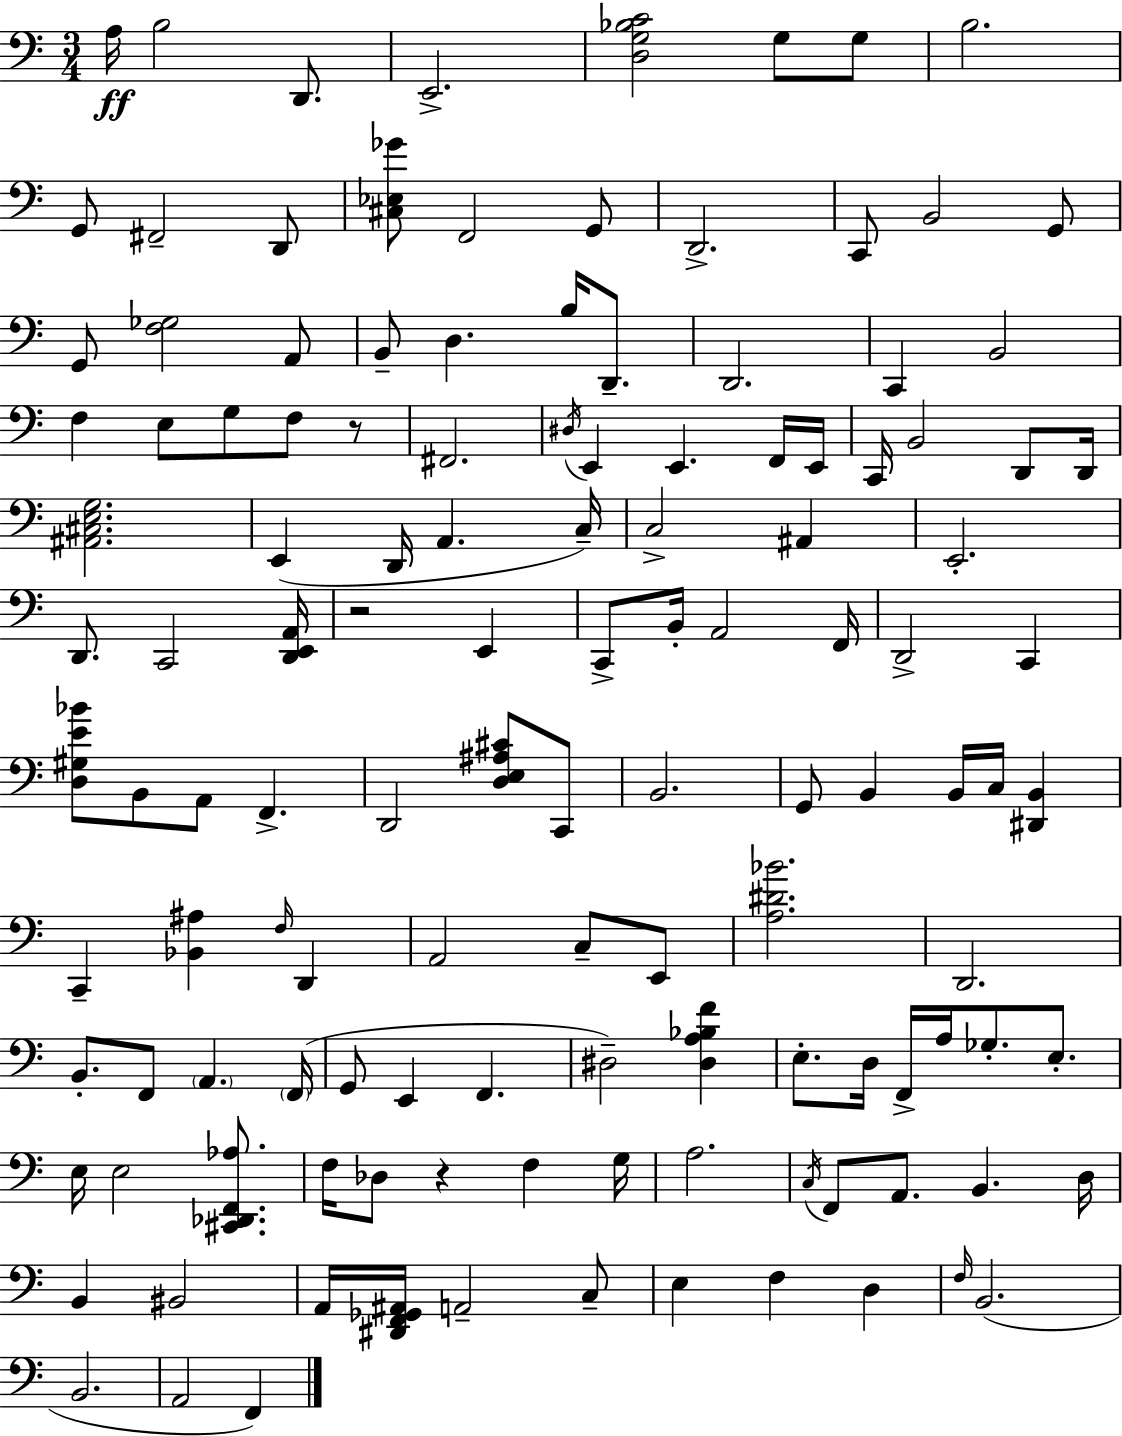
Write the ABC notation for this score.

X:1
T:
M:3/4
L:1/8
K:Am clef=bass
!ff!A,/2 B,4 D,,3/2 | !accent!E,,6 | [D,G,_B,C]4 G, G, | B,6 |
G,, !tenuto!^F,,4 D,, | [^C,_E,_G] F,,4 =G,, | !accent!D,,6 | C,, B,,4 G,, |
G,, [F,_G,]4 A,, | !tenuto!B,, D,3 B,/2 !tenuto!D,,3/2 | D,,6 | C,,2 B,,4 |
F,2 E, G, F, z | ^F,,6 | {/^D,/2} E,,2 E,,3 F,,/2 E,,/2 | C,,/2 B,,4 D,, D,,/2 |
[^A,,^C,E,G,]6 | (E,,2 D,,/2 A,,3 !tenuto!C,/2) | !accent!C,4 ^A,,2 | .E,,6 |
D,,3/2 C,,4 [D,,E,,A,,]/2 | z4 E,,2 | !accent!C,, .B,,/2 A,,4 F,,/2 | !accent!D,,4 C,,2 |
[D,^G,E_B] =B,, A,, !accent!F,,3 | D,,4 [D,E,^A,^C] =C,, | B,,6 | G,, B,,2 B,,/2 C,/2 [^D,,B,,]2 |
!tenuto!C,,2 [_B,,^A,]2 {F,/2} D,,2 | A,,4 !tenuto!C, E,, | [A,^D_B]6 | D,,6 |
.B,,3/2 F,, A,,3 (F,,/2 | G,, E,,2 F,,3 | !tenuto!^D,4) [^D,A,_B,F]2 | .E,3/2 D,/2 !accent!F,,/2 A,/2 ._G,3/2 .E,3/2 |
E,/2 E,4 [^C,,_D,,F,,_A,]3/2 | F,/2 _D, z2 F,2 G,/2 | A,6 | {/C,/2} F,, A,,3/2 B,,3 D,/2 |
B,,2 ^B,,4 | A,,/2 [^D,,F,,_G,,^A,,]/2 !tenuto!=A,,4 !tenuto!C, | E,2 F,2 D,2 | {F,/2} (B,,6 |
B,,6 | A,,4 F,,2) |]